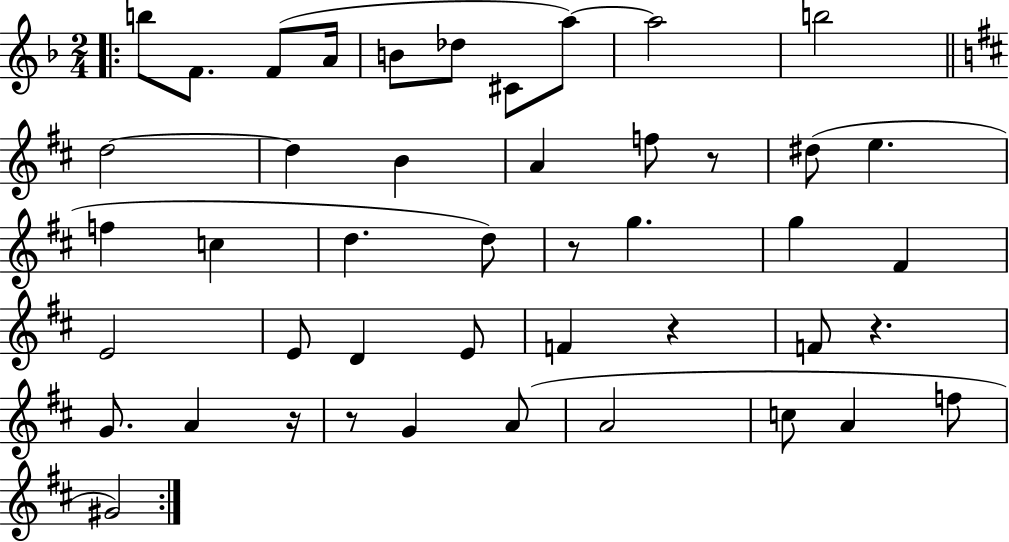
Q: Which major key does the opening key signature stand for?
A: F major